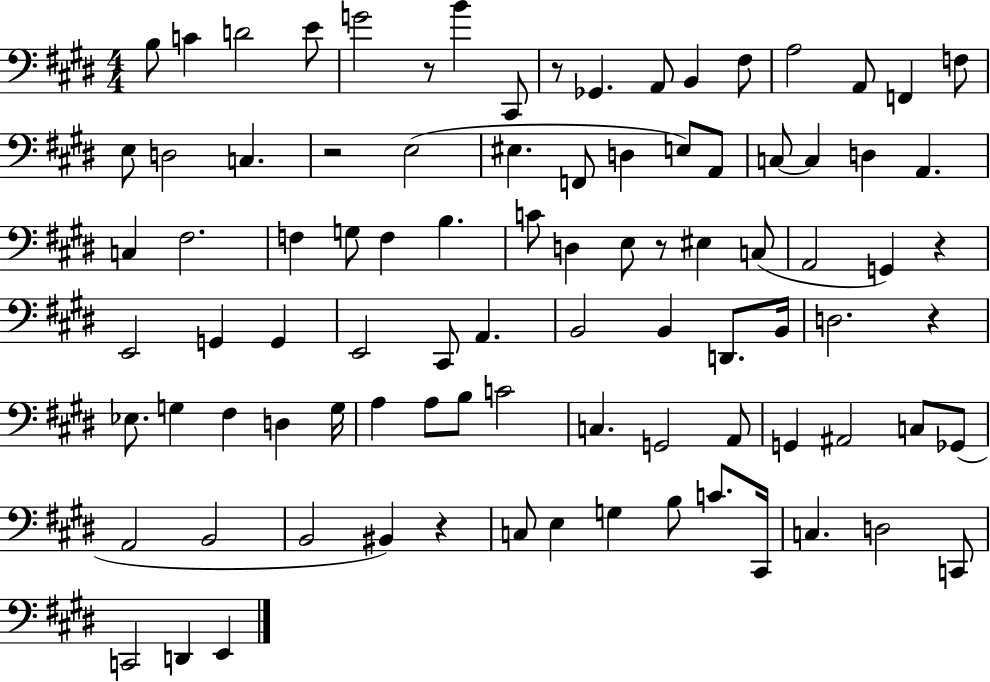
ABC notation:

X:1
T:
M:4/4
L:1/8
K:E clef=bass
B, =C2 =D4 E | =G4 z B2 C,, | z _G,,3 A,, B,,2 F, | A,4 A,, =F,,2 =F, |
E, =D,4 =C,3 | z4 (E,4 | ^E,3 =F,, =D,2 =E,) A,, | =C,- =C,2 =D,2 A,,3 |
=C,2 F,6 | =F,2 =G, =F,2 B,3 | =C =D,2 E, z ^E,2 (=C, | A,,4 =G,,2) z2 |
E,,4 =G,,2 =G,,2 | E,,4 C,, A,,3 | B,,4 B,,2 =D,,3/2 B,,/2 | =D,6 z2 |
_E,3/2 =G,2 F,2 =D,2 =G,/2 | A,2 A, B, =C4 | =C,3 =G,,4 A,, | =G,,2 ^A,,4 =C, (_G,, |
A,,4 B,,4 | B,,4 ^B,,2) z2 | =C, E,2 =G,2 B, =C3/2 ^C,,/2 | =C,3 =D,4 =C,, |
=C,,4 =D,,2 E,,2 |]